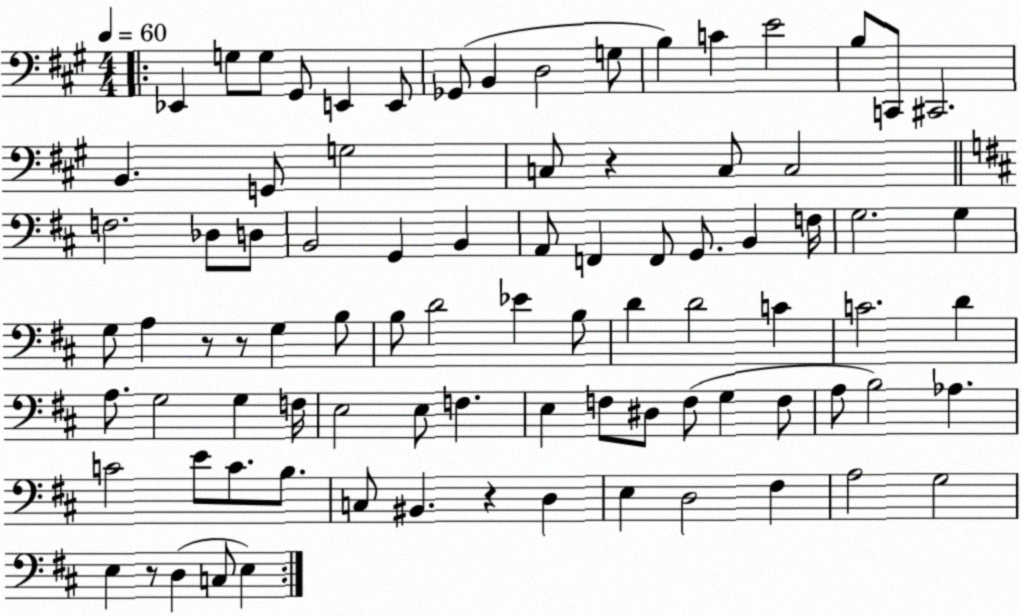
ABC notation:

X:1
T:
M:4/4
L:1/8
Q:1/4=60
K:A clef=bass
|: _E,,2 =G, =G, ^G,, =E,,2 =E,, | (_G,, B,,2 D,4 =G, | B,2) =C2 E4 | B, =C,, ^C,,6 |
B,,3 =G,, =G,4 | =C, z2 =C, =C,4 ||
K:Bm clef=bass
=F,6 _D, =D, | B,,4 G,,2 B,,2 | A,, =F,,2 =F,, G,,3/2 B,,2 =F,/2 | G,6 G,2 |
G, A,2 z z G,2 B, | B, D4 _E2 B, | D2 D4 =C2 | =C6 D2 |
A,3/2 G,4 G,2 =F,/2 | E,4 E, =F,3 | E,2 =F, ^D, (=F, G,2 =F, | A, B,4) _A,3 |
=C4 E =C3/2 B,3/2 | =C, ^B,,3 z2 D,2 | E,2 D,4 F,2 | A,4 G,4 |
E,2 z (D,2 =C, E,2) :|